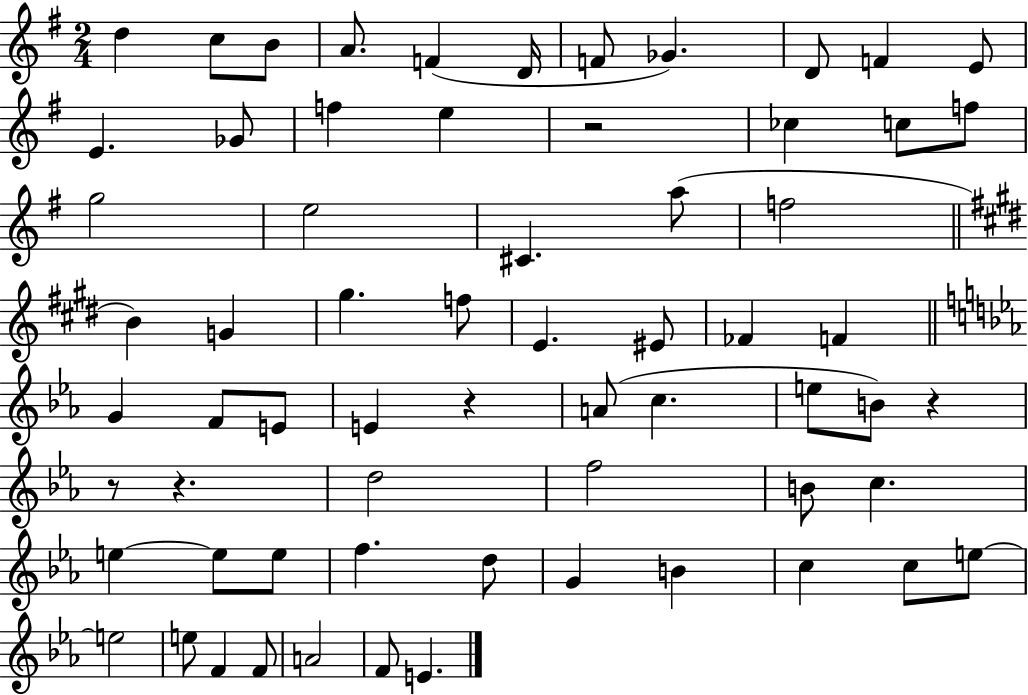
X:1
T:
M:2/4
L:1/8
K:G
d2 c B | A3/2 (=F2 D/2 | =F _G3) | D =F2 E |
E3 _G | =f2 e2 | z4 | _c2 =c =f |
g4 | e4 | ^C3 (a | =f4 ||
K:E
B2) =G2 | g3 =f | E3 ^E | _F2 =F2 ||
K:Cm
G2 F =E | =E2 z2 | (=A c3 | =e =B) z2 |
z z3 | d4 | f4 | =B c3 |
=e2- =e =e | f3 d | G2 =B2 | c2 c =e- |
=e4 | =e F2 F | =A4 | F =E3 |]